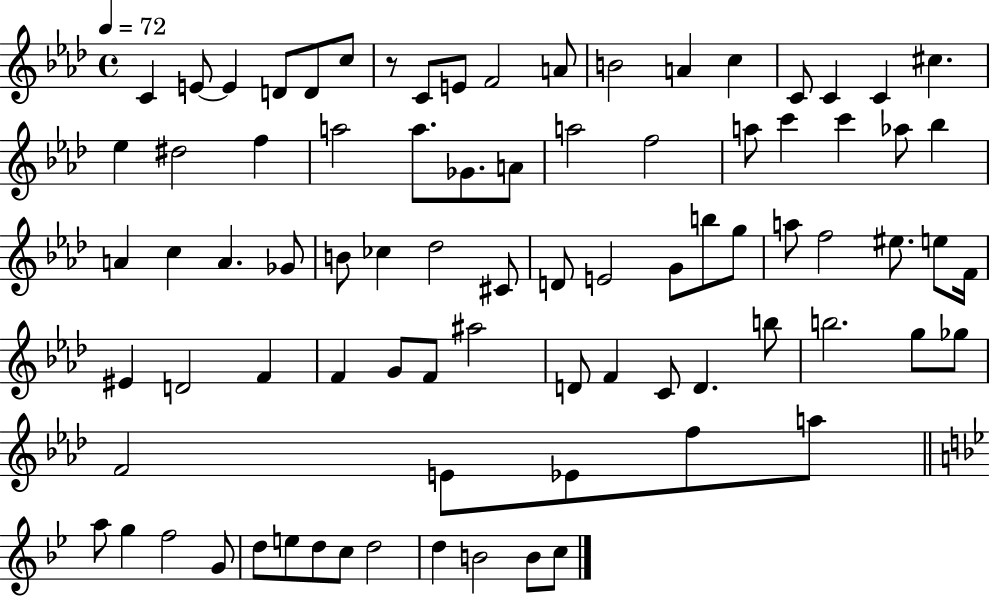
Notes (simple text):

C4/q E4/e E4/q D4/e D4/e C5/e R/e C4/e E4/e F4/h A4/e B4/h A4/q C5/q C4/e C4/q C4/q C#5/q. Eb5/q D#5/h F5/q A5/h A5/e. Gb4/e. A4/e A5/h F5/h A5/e C6/q C6/q Ab5/e Bb5/q A4/q C5/q A4/q. Gb4/e B4/e Cb5/q Db5/h C#4/e D4/e E4/h G4/e B5/e G5/e A5/e F5/h E#5/e. E5/e F4/s E#4/q D4/h F4/q F4/q G4/e F4/e A#5/h D4/e F4/q C4/e D4/q. B5/e B5/h. G5/e Gb5/e F4/h E4/e Eb4/e F5/e A5/e A5/e G5/q F5/h G4/e D5/e E5/e D5/e C5/e D5/h D5/q B4/h B4/e C5/e